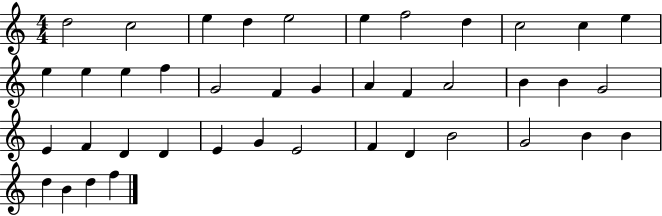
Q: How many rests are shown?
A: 0